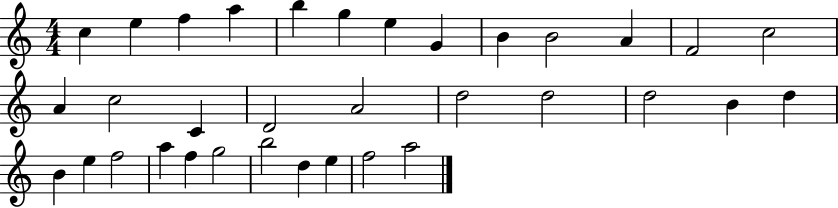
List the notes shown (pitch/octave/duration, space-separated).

C5/q E5/q F5/q A5/q B5/q G5/q E5/q G4/q B4/q B4/h A4/q F4/h C5/h A4/q C5/h C4/q D4/h A4/h D5/h D5/h D5/h B4/q D5/q B4/q E5/q F5/h A5/q F5/q G5/h B5/h D5/q E5/q F5/h A5/h